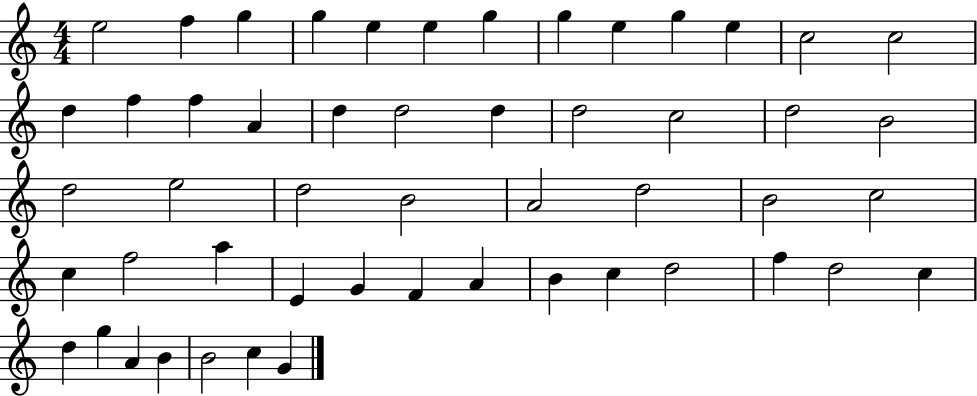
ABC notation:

X:1
T:
M:4/4
L:1/8
K:C
e4 f2 g2 | g2 e2 e2 g2 | g2 e2 g2 e2 | c4 c4 |
d2 f2 f2 A2 | d2 d4 d2 | d4 c4 | d4 B4 |
d4 e4 | d4 B4 | A4 d4 | B4 c4 |
c2 f4 a2 | E2 G2 F2 A2 | B2 c2 d4 | f2 d4 c2 |
d2 g2 A2 B2 | B4 c2 G2 |]